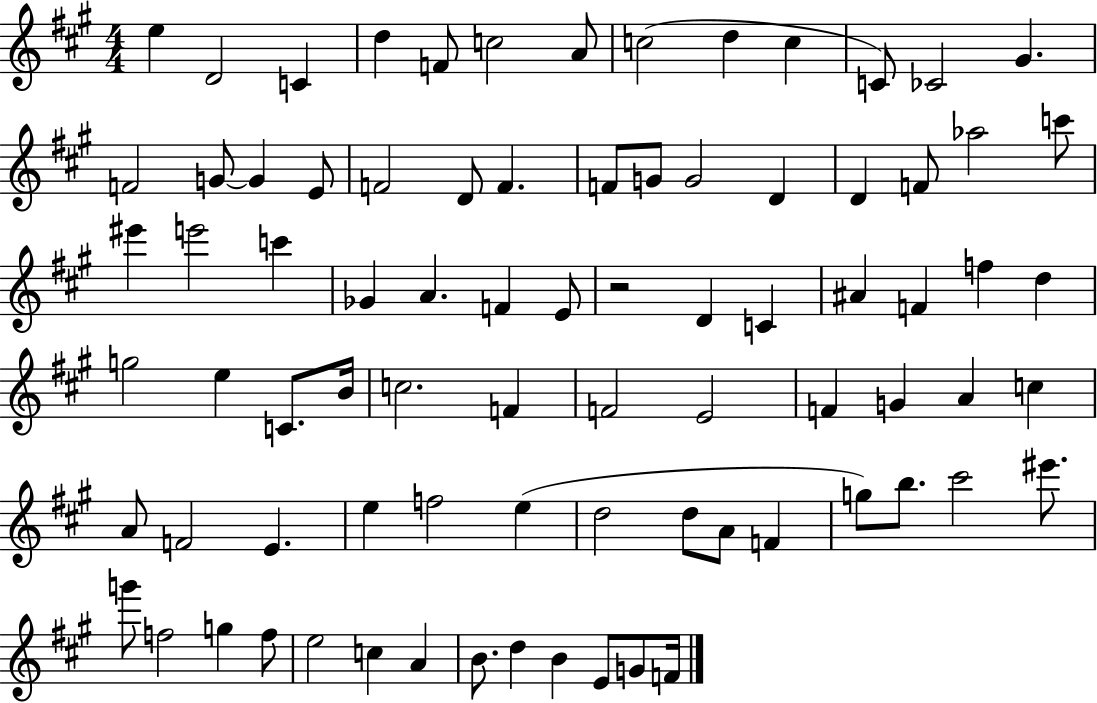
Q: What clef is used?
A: treble